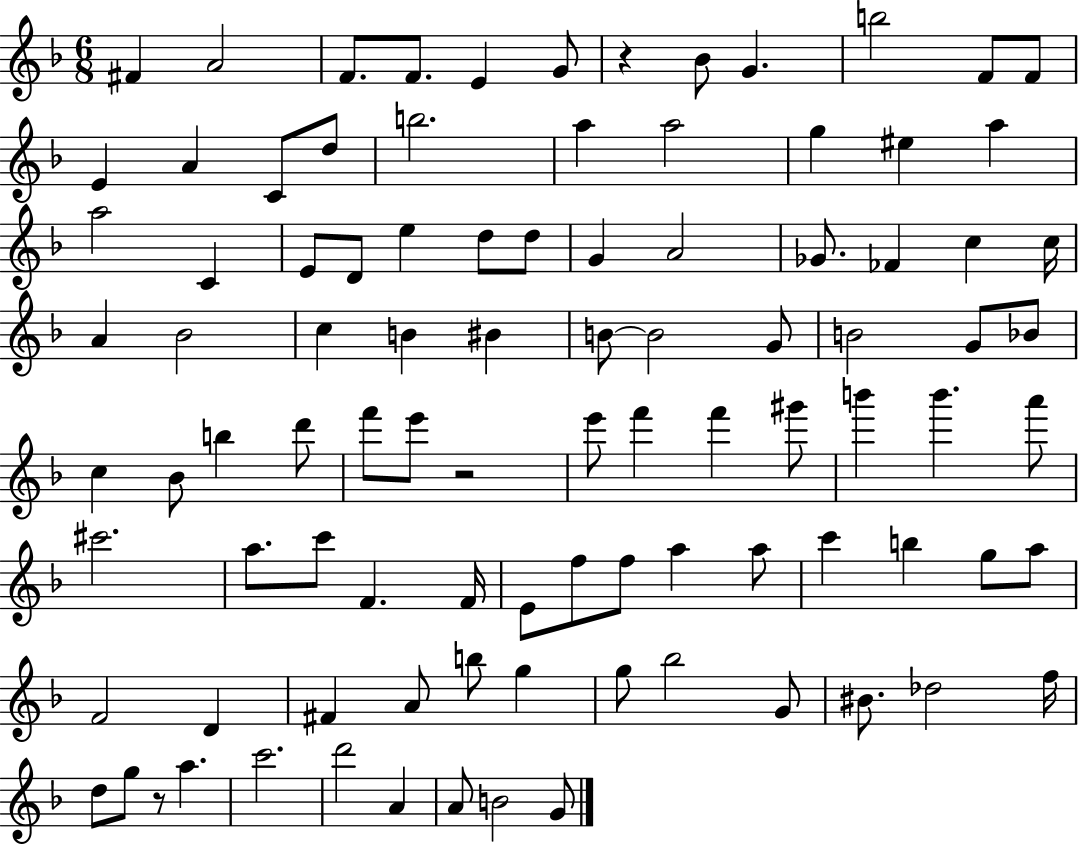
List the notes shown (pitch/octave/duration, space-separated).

F#4/q A4/h F4/e. F4/e. E4/q G4/e R/q Bb4/e G4/q. B5/h F4/e F4/e E4/q A4/q C4/e D5/e B5/h. A5/q A5/h G5/q E#5/q A5/q A5/h C4/q E4/e D4/e E5/q D5/e D5/e G4/q A4/h Gb4/e. Fb4/q C5/q C5/s A4/q Bb4/h C5/q B4/q B#4/q B4/e B4/h G4/e B4/h G4/e Bb4/e C5/q Bb4/e B5/q D6/e F6/e E6/e R/h E6/e F6/q F6/q G#6/e B6/q B6/q. A6/e C#6/h. A5/e. C6/e F4/q. F4/s E4/e F5/e F5/e A5/q A5/e C6/q B5/q G5/e A5/e F4/h D4/q F#4/q A4/e B5/e G5/q G5/e Bb5/h G4/e B#4/e. Db5/h F5/s D5/e G5/e R/e A5/q. C6/h. D6/h A4/q A4/e B4/h G4/e